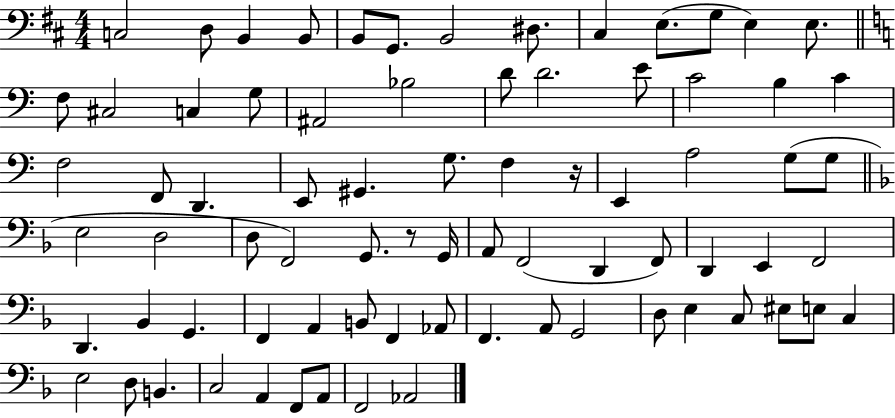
C3/h D3/e B2/q B2/e B2/e G2/e. B2/h D#3/e. C#3/q E3/e. G3/e E3/q E3/e. F3/e C#3/h C3/q G3/e A#2/h Bb3/h D4/e D4/h. E4/e C4/h B3/q C4/q F3/h F2/e D2/q. E2/e G#2/q. G3/e. F3/q R/s E2/q A3/h G3/e G3/e E3/h D3/h D3/e F2/h G2/e. R/e G2/s A2/e F2/h D2/q F2/e D2/q E2/q F2/h D2/q. Bb2/q G2/q. F2/q A2/q B2/e F2/q Ab2/e F2/q. A2/e G2/h D3/e E3/q C3/e E#3/e E3/e C3/q E3/h D3/e B2/q. C3/h A2/q F2/e A2/e F2/h Ab2/h